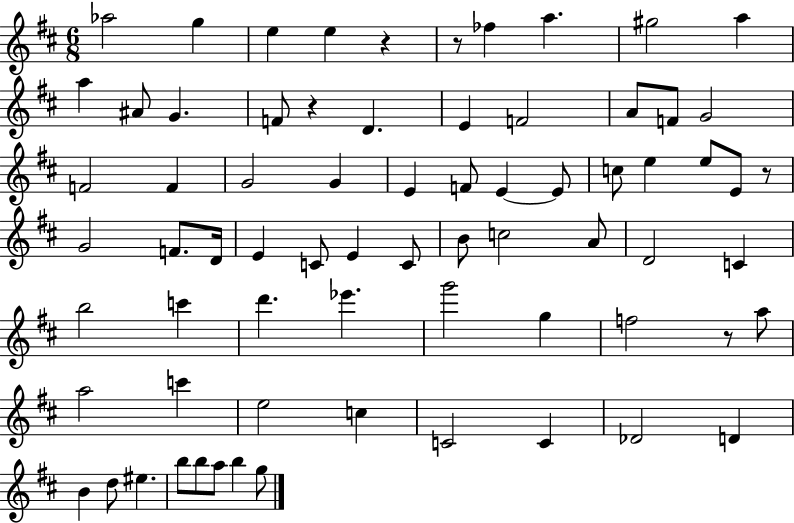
X:1
T:
M:6/8
L:1/8
K:D
_a4 g2 | e2 e2 z2 | z _f2 a3 | ^g4 a2 |
a2 ^A G3 | =F z2 D3 | E2 =F4 | A =F G4 |
=F4 =F2 | G4 G2 | E2 =F E2- E | =c e2 e E z |
G4 =F3/2 D/2 | E2 =C E2 =C | B =c4 A | D4 =C2 |
b4 =c'2 | d'3 _e'3 | g'4 g2 | =f4 z a |
a4 =c'2 | e4 =c2 | =C4 =C2 | _D4 =D2 |
B2 d ^e3 | b b a b2 g |]